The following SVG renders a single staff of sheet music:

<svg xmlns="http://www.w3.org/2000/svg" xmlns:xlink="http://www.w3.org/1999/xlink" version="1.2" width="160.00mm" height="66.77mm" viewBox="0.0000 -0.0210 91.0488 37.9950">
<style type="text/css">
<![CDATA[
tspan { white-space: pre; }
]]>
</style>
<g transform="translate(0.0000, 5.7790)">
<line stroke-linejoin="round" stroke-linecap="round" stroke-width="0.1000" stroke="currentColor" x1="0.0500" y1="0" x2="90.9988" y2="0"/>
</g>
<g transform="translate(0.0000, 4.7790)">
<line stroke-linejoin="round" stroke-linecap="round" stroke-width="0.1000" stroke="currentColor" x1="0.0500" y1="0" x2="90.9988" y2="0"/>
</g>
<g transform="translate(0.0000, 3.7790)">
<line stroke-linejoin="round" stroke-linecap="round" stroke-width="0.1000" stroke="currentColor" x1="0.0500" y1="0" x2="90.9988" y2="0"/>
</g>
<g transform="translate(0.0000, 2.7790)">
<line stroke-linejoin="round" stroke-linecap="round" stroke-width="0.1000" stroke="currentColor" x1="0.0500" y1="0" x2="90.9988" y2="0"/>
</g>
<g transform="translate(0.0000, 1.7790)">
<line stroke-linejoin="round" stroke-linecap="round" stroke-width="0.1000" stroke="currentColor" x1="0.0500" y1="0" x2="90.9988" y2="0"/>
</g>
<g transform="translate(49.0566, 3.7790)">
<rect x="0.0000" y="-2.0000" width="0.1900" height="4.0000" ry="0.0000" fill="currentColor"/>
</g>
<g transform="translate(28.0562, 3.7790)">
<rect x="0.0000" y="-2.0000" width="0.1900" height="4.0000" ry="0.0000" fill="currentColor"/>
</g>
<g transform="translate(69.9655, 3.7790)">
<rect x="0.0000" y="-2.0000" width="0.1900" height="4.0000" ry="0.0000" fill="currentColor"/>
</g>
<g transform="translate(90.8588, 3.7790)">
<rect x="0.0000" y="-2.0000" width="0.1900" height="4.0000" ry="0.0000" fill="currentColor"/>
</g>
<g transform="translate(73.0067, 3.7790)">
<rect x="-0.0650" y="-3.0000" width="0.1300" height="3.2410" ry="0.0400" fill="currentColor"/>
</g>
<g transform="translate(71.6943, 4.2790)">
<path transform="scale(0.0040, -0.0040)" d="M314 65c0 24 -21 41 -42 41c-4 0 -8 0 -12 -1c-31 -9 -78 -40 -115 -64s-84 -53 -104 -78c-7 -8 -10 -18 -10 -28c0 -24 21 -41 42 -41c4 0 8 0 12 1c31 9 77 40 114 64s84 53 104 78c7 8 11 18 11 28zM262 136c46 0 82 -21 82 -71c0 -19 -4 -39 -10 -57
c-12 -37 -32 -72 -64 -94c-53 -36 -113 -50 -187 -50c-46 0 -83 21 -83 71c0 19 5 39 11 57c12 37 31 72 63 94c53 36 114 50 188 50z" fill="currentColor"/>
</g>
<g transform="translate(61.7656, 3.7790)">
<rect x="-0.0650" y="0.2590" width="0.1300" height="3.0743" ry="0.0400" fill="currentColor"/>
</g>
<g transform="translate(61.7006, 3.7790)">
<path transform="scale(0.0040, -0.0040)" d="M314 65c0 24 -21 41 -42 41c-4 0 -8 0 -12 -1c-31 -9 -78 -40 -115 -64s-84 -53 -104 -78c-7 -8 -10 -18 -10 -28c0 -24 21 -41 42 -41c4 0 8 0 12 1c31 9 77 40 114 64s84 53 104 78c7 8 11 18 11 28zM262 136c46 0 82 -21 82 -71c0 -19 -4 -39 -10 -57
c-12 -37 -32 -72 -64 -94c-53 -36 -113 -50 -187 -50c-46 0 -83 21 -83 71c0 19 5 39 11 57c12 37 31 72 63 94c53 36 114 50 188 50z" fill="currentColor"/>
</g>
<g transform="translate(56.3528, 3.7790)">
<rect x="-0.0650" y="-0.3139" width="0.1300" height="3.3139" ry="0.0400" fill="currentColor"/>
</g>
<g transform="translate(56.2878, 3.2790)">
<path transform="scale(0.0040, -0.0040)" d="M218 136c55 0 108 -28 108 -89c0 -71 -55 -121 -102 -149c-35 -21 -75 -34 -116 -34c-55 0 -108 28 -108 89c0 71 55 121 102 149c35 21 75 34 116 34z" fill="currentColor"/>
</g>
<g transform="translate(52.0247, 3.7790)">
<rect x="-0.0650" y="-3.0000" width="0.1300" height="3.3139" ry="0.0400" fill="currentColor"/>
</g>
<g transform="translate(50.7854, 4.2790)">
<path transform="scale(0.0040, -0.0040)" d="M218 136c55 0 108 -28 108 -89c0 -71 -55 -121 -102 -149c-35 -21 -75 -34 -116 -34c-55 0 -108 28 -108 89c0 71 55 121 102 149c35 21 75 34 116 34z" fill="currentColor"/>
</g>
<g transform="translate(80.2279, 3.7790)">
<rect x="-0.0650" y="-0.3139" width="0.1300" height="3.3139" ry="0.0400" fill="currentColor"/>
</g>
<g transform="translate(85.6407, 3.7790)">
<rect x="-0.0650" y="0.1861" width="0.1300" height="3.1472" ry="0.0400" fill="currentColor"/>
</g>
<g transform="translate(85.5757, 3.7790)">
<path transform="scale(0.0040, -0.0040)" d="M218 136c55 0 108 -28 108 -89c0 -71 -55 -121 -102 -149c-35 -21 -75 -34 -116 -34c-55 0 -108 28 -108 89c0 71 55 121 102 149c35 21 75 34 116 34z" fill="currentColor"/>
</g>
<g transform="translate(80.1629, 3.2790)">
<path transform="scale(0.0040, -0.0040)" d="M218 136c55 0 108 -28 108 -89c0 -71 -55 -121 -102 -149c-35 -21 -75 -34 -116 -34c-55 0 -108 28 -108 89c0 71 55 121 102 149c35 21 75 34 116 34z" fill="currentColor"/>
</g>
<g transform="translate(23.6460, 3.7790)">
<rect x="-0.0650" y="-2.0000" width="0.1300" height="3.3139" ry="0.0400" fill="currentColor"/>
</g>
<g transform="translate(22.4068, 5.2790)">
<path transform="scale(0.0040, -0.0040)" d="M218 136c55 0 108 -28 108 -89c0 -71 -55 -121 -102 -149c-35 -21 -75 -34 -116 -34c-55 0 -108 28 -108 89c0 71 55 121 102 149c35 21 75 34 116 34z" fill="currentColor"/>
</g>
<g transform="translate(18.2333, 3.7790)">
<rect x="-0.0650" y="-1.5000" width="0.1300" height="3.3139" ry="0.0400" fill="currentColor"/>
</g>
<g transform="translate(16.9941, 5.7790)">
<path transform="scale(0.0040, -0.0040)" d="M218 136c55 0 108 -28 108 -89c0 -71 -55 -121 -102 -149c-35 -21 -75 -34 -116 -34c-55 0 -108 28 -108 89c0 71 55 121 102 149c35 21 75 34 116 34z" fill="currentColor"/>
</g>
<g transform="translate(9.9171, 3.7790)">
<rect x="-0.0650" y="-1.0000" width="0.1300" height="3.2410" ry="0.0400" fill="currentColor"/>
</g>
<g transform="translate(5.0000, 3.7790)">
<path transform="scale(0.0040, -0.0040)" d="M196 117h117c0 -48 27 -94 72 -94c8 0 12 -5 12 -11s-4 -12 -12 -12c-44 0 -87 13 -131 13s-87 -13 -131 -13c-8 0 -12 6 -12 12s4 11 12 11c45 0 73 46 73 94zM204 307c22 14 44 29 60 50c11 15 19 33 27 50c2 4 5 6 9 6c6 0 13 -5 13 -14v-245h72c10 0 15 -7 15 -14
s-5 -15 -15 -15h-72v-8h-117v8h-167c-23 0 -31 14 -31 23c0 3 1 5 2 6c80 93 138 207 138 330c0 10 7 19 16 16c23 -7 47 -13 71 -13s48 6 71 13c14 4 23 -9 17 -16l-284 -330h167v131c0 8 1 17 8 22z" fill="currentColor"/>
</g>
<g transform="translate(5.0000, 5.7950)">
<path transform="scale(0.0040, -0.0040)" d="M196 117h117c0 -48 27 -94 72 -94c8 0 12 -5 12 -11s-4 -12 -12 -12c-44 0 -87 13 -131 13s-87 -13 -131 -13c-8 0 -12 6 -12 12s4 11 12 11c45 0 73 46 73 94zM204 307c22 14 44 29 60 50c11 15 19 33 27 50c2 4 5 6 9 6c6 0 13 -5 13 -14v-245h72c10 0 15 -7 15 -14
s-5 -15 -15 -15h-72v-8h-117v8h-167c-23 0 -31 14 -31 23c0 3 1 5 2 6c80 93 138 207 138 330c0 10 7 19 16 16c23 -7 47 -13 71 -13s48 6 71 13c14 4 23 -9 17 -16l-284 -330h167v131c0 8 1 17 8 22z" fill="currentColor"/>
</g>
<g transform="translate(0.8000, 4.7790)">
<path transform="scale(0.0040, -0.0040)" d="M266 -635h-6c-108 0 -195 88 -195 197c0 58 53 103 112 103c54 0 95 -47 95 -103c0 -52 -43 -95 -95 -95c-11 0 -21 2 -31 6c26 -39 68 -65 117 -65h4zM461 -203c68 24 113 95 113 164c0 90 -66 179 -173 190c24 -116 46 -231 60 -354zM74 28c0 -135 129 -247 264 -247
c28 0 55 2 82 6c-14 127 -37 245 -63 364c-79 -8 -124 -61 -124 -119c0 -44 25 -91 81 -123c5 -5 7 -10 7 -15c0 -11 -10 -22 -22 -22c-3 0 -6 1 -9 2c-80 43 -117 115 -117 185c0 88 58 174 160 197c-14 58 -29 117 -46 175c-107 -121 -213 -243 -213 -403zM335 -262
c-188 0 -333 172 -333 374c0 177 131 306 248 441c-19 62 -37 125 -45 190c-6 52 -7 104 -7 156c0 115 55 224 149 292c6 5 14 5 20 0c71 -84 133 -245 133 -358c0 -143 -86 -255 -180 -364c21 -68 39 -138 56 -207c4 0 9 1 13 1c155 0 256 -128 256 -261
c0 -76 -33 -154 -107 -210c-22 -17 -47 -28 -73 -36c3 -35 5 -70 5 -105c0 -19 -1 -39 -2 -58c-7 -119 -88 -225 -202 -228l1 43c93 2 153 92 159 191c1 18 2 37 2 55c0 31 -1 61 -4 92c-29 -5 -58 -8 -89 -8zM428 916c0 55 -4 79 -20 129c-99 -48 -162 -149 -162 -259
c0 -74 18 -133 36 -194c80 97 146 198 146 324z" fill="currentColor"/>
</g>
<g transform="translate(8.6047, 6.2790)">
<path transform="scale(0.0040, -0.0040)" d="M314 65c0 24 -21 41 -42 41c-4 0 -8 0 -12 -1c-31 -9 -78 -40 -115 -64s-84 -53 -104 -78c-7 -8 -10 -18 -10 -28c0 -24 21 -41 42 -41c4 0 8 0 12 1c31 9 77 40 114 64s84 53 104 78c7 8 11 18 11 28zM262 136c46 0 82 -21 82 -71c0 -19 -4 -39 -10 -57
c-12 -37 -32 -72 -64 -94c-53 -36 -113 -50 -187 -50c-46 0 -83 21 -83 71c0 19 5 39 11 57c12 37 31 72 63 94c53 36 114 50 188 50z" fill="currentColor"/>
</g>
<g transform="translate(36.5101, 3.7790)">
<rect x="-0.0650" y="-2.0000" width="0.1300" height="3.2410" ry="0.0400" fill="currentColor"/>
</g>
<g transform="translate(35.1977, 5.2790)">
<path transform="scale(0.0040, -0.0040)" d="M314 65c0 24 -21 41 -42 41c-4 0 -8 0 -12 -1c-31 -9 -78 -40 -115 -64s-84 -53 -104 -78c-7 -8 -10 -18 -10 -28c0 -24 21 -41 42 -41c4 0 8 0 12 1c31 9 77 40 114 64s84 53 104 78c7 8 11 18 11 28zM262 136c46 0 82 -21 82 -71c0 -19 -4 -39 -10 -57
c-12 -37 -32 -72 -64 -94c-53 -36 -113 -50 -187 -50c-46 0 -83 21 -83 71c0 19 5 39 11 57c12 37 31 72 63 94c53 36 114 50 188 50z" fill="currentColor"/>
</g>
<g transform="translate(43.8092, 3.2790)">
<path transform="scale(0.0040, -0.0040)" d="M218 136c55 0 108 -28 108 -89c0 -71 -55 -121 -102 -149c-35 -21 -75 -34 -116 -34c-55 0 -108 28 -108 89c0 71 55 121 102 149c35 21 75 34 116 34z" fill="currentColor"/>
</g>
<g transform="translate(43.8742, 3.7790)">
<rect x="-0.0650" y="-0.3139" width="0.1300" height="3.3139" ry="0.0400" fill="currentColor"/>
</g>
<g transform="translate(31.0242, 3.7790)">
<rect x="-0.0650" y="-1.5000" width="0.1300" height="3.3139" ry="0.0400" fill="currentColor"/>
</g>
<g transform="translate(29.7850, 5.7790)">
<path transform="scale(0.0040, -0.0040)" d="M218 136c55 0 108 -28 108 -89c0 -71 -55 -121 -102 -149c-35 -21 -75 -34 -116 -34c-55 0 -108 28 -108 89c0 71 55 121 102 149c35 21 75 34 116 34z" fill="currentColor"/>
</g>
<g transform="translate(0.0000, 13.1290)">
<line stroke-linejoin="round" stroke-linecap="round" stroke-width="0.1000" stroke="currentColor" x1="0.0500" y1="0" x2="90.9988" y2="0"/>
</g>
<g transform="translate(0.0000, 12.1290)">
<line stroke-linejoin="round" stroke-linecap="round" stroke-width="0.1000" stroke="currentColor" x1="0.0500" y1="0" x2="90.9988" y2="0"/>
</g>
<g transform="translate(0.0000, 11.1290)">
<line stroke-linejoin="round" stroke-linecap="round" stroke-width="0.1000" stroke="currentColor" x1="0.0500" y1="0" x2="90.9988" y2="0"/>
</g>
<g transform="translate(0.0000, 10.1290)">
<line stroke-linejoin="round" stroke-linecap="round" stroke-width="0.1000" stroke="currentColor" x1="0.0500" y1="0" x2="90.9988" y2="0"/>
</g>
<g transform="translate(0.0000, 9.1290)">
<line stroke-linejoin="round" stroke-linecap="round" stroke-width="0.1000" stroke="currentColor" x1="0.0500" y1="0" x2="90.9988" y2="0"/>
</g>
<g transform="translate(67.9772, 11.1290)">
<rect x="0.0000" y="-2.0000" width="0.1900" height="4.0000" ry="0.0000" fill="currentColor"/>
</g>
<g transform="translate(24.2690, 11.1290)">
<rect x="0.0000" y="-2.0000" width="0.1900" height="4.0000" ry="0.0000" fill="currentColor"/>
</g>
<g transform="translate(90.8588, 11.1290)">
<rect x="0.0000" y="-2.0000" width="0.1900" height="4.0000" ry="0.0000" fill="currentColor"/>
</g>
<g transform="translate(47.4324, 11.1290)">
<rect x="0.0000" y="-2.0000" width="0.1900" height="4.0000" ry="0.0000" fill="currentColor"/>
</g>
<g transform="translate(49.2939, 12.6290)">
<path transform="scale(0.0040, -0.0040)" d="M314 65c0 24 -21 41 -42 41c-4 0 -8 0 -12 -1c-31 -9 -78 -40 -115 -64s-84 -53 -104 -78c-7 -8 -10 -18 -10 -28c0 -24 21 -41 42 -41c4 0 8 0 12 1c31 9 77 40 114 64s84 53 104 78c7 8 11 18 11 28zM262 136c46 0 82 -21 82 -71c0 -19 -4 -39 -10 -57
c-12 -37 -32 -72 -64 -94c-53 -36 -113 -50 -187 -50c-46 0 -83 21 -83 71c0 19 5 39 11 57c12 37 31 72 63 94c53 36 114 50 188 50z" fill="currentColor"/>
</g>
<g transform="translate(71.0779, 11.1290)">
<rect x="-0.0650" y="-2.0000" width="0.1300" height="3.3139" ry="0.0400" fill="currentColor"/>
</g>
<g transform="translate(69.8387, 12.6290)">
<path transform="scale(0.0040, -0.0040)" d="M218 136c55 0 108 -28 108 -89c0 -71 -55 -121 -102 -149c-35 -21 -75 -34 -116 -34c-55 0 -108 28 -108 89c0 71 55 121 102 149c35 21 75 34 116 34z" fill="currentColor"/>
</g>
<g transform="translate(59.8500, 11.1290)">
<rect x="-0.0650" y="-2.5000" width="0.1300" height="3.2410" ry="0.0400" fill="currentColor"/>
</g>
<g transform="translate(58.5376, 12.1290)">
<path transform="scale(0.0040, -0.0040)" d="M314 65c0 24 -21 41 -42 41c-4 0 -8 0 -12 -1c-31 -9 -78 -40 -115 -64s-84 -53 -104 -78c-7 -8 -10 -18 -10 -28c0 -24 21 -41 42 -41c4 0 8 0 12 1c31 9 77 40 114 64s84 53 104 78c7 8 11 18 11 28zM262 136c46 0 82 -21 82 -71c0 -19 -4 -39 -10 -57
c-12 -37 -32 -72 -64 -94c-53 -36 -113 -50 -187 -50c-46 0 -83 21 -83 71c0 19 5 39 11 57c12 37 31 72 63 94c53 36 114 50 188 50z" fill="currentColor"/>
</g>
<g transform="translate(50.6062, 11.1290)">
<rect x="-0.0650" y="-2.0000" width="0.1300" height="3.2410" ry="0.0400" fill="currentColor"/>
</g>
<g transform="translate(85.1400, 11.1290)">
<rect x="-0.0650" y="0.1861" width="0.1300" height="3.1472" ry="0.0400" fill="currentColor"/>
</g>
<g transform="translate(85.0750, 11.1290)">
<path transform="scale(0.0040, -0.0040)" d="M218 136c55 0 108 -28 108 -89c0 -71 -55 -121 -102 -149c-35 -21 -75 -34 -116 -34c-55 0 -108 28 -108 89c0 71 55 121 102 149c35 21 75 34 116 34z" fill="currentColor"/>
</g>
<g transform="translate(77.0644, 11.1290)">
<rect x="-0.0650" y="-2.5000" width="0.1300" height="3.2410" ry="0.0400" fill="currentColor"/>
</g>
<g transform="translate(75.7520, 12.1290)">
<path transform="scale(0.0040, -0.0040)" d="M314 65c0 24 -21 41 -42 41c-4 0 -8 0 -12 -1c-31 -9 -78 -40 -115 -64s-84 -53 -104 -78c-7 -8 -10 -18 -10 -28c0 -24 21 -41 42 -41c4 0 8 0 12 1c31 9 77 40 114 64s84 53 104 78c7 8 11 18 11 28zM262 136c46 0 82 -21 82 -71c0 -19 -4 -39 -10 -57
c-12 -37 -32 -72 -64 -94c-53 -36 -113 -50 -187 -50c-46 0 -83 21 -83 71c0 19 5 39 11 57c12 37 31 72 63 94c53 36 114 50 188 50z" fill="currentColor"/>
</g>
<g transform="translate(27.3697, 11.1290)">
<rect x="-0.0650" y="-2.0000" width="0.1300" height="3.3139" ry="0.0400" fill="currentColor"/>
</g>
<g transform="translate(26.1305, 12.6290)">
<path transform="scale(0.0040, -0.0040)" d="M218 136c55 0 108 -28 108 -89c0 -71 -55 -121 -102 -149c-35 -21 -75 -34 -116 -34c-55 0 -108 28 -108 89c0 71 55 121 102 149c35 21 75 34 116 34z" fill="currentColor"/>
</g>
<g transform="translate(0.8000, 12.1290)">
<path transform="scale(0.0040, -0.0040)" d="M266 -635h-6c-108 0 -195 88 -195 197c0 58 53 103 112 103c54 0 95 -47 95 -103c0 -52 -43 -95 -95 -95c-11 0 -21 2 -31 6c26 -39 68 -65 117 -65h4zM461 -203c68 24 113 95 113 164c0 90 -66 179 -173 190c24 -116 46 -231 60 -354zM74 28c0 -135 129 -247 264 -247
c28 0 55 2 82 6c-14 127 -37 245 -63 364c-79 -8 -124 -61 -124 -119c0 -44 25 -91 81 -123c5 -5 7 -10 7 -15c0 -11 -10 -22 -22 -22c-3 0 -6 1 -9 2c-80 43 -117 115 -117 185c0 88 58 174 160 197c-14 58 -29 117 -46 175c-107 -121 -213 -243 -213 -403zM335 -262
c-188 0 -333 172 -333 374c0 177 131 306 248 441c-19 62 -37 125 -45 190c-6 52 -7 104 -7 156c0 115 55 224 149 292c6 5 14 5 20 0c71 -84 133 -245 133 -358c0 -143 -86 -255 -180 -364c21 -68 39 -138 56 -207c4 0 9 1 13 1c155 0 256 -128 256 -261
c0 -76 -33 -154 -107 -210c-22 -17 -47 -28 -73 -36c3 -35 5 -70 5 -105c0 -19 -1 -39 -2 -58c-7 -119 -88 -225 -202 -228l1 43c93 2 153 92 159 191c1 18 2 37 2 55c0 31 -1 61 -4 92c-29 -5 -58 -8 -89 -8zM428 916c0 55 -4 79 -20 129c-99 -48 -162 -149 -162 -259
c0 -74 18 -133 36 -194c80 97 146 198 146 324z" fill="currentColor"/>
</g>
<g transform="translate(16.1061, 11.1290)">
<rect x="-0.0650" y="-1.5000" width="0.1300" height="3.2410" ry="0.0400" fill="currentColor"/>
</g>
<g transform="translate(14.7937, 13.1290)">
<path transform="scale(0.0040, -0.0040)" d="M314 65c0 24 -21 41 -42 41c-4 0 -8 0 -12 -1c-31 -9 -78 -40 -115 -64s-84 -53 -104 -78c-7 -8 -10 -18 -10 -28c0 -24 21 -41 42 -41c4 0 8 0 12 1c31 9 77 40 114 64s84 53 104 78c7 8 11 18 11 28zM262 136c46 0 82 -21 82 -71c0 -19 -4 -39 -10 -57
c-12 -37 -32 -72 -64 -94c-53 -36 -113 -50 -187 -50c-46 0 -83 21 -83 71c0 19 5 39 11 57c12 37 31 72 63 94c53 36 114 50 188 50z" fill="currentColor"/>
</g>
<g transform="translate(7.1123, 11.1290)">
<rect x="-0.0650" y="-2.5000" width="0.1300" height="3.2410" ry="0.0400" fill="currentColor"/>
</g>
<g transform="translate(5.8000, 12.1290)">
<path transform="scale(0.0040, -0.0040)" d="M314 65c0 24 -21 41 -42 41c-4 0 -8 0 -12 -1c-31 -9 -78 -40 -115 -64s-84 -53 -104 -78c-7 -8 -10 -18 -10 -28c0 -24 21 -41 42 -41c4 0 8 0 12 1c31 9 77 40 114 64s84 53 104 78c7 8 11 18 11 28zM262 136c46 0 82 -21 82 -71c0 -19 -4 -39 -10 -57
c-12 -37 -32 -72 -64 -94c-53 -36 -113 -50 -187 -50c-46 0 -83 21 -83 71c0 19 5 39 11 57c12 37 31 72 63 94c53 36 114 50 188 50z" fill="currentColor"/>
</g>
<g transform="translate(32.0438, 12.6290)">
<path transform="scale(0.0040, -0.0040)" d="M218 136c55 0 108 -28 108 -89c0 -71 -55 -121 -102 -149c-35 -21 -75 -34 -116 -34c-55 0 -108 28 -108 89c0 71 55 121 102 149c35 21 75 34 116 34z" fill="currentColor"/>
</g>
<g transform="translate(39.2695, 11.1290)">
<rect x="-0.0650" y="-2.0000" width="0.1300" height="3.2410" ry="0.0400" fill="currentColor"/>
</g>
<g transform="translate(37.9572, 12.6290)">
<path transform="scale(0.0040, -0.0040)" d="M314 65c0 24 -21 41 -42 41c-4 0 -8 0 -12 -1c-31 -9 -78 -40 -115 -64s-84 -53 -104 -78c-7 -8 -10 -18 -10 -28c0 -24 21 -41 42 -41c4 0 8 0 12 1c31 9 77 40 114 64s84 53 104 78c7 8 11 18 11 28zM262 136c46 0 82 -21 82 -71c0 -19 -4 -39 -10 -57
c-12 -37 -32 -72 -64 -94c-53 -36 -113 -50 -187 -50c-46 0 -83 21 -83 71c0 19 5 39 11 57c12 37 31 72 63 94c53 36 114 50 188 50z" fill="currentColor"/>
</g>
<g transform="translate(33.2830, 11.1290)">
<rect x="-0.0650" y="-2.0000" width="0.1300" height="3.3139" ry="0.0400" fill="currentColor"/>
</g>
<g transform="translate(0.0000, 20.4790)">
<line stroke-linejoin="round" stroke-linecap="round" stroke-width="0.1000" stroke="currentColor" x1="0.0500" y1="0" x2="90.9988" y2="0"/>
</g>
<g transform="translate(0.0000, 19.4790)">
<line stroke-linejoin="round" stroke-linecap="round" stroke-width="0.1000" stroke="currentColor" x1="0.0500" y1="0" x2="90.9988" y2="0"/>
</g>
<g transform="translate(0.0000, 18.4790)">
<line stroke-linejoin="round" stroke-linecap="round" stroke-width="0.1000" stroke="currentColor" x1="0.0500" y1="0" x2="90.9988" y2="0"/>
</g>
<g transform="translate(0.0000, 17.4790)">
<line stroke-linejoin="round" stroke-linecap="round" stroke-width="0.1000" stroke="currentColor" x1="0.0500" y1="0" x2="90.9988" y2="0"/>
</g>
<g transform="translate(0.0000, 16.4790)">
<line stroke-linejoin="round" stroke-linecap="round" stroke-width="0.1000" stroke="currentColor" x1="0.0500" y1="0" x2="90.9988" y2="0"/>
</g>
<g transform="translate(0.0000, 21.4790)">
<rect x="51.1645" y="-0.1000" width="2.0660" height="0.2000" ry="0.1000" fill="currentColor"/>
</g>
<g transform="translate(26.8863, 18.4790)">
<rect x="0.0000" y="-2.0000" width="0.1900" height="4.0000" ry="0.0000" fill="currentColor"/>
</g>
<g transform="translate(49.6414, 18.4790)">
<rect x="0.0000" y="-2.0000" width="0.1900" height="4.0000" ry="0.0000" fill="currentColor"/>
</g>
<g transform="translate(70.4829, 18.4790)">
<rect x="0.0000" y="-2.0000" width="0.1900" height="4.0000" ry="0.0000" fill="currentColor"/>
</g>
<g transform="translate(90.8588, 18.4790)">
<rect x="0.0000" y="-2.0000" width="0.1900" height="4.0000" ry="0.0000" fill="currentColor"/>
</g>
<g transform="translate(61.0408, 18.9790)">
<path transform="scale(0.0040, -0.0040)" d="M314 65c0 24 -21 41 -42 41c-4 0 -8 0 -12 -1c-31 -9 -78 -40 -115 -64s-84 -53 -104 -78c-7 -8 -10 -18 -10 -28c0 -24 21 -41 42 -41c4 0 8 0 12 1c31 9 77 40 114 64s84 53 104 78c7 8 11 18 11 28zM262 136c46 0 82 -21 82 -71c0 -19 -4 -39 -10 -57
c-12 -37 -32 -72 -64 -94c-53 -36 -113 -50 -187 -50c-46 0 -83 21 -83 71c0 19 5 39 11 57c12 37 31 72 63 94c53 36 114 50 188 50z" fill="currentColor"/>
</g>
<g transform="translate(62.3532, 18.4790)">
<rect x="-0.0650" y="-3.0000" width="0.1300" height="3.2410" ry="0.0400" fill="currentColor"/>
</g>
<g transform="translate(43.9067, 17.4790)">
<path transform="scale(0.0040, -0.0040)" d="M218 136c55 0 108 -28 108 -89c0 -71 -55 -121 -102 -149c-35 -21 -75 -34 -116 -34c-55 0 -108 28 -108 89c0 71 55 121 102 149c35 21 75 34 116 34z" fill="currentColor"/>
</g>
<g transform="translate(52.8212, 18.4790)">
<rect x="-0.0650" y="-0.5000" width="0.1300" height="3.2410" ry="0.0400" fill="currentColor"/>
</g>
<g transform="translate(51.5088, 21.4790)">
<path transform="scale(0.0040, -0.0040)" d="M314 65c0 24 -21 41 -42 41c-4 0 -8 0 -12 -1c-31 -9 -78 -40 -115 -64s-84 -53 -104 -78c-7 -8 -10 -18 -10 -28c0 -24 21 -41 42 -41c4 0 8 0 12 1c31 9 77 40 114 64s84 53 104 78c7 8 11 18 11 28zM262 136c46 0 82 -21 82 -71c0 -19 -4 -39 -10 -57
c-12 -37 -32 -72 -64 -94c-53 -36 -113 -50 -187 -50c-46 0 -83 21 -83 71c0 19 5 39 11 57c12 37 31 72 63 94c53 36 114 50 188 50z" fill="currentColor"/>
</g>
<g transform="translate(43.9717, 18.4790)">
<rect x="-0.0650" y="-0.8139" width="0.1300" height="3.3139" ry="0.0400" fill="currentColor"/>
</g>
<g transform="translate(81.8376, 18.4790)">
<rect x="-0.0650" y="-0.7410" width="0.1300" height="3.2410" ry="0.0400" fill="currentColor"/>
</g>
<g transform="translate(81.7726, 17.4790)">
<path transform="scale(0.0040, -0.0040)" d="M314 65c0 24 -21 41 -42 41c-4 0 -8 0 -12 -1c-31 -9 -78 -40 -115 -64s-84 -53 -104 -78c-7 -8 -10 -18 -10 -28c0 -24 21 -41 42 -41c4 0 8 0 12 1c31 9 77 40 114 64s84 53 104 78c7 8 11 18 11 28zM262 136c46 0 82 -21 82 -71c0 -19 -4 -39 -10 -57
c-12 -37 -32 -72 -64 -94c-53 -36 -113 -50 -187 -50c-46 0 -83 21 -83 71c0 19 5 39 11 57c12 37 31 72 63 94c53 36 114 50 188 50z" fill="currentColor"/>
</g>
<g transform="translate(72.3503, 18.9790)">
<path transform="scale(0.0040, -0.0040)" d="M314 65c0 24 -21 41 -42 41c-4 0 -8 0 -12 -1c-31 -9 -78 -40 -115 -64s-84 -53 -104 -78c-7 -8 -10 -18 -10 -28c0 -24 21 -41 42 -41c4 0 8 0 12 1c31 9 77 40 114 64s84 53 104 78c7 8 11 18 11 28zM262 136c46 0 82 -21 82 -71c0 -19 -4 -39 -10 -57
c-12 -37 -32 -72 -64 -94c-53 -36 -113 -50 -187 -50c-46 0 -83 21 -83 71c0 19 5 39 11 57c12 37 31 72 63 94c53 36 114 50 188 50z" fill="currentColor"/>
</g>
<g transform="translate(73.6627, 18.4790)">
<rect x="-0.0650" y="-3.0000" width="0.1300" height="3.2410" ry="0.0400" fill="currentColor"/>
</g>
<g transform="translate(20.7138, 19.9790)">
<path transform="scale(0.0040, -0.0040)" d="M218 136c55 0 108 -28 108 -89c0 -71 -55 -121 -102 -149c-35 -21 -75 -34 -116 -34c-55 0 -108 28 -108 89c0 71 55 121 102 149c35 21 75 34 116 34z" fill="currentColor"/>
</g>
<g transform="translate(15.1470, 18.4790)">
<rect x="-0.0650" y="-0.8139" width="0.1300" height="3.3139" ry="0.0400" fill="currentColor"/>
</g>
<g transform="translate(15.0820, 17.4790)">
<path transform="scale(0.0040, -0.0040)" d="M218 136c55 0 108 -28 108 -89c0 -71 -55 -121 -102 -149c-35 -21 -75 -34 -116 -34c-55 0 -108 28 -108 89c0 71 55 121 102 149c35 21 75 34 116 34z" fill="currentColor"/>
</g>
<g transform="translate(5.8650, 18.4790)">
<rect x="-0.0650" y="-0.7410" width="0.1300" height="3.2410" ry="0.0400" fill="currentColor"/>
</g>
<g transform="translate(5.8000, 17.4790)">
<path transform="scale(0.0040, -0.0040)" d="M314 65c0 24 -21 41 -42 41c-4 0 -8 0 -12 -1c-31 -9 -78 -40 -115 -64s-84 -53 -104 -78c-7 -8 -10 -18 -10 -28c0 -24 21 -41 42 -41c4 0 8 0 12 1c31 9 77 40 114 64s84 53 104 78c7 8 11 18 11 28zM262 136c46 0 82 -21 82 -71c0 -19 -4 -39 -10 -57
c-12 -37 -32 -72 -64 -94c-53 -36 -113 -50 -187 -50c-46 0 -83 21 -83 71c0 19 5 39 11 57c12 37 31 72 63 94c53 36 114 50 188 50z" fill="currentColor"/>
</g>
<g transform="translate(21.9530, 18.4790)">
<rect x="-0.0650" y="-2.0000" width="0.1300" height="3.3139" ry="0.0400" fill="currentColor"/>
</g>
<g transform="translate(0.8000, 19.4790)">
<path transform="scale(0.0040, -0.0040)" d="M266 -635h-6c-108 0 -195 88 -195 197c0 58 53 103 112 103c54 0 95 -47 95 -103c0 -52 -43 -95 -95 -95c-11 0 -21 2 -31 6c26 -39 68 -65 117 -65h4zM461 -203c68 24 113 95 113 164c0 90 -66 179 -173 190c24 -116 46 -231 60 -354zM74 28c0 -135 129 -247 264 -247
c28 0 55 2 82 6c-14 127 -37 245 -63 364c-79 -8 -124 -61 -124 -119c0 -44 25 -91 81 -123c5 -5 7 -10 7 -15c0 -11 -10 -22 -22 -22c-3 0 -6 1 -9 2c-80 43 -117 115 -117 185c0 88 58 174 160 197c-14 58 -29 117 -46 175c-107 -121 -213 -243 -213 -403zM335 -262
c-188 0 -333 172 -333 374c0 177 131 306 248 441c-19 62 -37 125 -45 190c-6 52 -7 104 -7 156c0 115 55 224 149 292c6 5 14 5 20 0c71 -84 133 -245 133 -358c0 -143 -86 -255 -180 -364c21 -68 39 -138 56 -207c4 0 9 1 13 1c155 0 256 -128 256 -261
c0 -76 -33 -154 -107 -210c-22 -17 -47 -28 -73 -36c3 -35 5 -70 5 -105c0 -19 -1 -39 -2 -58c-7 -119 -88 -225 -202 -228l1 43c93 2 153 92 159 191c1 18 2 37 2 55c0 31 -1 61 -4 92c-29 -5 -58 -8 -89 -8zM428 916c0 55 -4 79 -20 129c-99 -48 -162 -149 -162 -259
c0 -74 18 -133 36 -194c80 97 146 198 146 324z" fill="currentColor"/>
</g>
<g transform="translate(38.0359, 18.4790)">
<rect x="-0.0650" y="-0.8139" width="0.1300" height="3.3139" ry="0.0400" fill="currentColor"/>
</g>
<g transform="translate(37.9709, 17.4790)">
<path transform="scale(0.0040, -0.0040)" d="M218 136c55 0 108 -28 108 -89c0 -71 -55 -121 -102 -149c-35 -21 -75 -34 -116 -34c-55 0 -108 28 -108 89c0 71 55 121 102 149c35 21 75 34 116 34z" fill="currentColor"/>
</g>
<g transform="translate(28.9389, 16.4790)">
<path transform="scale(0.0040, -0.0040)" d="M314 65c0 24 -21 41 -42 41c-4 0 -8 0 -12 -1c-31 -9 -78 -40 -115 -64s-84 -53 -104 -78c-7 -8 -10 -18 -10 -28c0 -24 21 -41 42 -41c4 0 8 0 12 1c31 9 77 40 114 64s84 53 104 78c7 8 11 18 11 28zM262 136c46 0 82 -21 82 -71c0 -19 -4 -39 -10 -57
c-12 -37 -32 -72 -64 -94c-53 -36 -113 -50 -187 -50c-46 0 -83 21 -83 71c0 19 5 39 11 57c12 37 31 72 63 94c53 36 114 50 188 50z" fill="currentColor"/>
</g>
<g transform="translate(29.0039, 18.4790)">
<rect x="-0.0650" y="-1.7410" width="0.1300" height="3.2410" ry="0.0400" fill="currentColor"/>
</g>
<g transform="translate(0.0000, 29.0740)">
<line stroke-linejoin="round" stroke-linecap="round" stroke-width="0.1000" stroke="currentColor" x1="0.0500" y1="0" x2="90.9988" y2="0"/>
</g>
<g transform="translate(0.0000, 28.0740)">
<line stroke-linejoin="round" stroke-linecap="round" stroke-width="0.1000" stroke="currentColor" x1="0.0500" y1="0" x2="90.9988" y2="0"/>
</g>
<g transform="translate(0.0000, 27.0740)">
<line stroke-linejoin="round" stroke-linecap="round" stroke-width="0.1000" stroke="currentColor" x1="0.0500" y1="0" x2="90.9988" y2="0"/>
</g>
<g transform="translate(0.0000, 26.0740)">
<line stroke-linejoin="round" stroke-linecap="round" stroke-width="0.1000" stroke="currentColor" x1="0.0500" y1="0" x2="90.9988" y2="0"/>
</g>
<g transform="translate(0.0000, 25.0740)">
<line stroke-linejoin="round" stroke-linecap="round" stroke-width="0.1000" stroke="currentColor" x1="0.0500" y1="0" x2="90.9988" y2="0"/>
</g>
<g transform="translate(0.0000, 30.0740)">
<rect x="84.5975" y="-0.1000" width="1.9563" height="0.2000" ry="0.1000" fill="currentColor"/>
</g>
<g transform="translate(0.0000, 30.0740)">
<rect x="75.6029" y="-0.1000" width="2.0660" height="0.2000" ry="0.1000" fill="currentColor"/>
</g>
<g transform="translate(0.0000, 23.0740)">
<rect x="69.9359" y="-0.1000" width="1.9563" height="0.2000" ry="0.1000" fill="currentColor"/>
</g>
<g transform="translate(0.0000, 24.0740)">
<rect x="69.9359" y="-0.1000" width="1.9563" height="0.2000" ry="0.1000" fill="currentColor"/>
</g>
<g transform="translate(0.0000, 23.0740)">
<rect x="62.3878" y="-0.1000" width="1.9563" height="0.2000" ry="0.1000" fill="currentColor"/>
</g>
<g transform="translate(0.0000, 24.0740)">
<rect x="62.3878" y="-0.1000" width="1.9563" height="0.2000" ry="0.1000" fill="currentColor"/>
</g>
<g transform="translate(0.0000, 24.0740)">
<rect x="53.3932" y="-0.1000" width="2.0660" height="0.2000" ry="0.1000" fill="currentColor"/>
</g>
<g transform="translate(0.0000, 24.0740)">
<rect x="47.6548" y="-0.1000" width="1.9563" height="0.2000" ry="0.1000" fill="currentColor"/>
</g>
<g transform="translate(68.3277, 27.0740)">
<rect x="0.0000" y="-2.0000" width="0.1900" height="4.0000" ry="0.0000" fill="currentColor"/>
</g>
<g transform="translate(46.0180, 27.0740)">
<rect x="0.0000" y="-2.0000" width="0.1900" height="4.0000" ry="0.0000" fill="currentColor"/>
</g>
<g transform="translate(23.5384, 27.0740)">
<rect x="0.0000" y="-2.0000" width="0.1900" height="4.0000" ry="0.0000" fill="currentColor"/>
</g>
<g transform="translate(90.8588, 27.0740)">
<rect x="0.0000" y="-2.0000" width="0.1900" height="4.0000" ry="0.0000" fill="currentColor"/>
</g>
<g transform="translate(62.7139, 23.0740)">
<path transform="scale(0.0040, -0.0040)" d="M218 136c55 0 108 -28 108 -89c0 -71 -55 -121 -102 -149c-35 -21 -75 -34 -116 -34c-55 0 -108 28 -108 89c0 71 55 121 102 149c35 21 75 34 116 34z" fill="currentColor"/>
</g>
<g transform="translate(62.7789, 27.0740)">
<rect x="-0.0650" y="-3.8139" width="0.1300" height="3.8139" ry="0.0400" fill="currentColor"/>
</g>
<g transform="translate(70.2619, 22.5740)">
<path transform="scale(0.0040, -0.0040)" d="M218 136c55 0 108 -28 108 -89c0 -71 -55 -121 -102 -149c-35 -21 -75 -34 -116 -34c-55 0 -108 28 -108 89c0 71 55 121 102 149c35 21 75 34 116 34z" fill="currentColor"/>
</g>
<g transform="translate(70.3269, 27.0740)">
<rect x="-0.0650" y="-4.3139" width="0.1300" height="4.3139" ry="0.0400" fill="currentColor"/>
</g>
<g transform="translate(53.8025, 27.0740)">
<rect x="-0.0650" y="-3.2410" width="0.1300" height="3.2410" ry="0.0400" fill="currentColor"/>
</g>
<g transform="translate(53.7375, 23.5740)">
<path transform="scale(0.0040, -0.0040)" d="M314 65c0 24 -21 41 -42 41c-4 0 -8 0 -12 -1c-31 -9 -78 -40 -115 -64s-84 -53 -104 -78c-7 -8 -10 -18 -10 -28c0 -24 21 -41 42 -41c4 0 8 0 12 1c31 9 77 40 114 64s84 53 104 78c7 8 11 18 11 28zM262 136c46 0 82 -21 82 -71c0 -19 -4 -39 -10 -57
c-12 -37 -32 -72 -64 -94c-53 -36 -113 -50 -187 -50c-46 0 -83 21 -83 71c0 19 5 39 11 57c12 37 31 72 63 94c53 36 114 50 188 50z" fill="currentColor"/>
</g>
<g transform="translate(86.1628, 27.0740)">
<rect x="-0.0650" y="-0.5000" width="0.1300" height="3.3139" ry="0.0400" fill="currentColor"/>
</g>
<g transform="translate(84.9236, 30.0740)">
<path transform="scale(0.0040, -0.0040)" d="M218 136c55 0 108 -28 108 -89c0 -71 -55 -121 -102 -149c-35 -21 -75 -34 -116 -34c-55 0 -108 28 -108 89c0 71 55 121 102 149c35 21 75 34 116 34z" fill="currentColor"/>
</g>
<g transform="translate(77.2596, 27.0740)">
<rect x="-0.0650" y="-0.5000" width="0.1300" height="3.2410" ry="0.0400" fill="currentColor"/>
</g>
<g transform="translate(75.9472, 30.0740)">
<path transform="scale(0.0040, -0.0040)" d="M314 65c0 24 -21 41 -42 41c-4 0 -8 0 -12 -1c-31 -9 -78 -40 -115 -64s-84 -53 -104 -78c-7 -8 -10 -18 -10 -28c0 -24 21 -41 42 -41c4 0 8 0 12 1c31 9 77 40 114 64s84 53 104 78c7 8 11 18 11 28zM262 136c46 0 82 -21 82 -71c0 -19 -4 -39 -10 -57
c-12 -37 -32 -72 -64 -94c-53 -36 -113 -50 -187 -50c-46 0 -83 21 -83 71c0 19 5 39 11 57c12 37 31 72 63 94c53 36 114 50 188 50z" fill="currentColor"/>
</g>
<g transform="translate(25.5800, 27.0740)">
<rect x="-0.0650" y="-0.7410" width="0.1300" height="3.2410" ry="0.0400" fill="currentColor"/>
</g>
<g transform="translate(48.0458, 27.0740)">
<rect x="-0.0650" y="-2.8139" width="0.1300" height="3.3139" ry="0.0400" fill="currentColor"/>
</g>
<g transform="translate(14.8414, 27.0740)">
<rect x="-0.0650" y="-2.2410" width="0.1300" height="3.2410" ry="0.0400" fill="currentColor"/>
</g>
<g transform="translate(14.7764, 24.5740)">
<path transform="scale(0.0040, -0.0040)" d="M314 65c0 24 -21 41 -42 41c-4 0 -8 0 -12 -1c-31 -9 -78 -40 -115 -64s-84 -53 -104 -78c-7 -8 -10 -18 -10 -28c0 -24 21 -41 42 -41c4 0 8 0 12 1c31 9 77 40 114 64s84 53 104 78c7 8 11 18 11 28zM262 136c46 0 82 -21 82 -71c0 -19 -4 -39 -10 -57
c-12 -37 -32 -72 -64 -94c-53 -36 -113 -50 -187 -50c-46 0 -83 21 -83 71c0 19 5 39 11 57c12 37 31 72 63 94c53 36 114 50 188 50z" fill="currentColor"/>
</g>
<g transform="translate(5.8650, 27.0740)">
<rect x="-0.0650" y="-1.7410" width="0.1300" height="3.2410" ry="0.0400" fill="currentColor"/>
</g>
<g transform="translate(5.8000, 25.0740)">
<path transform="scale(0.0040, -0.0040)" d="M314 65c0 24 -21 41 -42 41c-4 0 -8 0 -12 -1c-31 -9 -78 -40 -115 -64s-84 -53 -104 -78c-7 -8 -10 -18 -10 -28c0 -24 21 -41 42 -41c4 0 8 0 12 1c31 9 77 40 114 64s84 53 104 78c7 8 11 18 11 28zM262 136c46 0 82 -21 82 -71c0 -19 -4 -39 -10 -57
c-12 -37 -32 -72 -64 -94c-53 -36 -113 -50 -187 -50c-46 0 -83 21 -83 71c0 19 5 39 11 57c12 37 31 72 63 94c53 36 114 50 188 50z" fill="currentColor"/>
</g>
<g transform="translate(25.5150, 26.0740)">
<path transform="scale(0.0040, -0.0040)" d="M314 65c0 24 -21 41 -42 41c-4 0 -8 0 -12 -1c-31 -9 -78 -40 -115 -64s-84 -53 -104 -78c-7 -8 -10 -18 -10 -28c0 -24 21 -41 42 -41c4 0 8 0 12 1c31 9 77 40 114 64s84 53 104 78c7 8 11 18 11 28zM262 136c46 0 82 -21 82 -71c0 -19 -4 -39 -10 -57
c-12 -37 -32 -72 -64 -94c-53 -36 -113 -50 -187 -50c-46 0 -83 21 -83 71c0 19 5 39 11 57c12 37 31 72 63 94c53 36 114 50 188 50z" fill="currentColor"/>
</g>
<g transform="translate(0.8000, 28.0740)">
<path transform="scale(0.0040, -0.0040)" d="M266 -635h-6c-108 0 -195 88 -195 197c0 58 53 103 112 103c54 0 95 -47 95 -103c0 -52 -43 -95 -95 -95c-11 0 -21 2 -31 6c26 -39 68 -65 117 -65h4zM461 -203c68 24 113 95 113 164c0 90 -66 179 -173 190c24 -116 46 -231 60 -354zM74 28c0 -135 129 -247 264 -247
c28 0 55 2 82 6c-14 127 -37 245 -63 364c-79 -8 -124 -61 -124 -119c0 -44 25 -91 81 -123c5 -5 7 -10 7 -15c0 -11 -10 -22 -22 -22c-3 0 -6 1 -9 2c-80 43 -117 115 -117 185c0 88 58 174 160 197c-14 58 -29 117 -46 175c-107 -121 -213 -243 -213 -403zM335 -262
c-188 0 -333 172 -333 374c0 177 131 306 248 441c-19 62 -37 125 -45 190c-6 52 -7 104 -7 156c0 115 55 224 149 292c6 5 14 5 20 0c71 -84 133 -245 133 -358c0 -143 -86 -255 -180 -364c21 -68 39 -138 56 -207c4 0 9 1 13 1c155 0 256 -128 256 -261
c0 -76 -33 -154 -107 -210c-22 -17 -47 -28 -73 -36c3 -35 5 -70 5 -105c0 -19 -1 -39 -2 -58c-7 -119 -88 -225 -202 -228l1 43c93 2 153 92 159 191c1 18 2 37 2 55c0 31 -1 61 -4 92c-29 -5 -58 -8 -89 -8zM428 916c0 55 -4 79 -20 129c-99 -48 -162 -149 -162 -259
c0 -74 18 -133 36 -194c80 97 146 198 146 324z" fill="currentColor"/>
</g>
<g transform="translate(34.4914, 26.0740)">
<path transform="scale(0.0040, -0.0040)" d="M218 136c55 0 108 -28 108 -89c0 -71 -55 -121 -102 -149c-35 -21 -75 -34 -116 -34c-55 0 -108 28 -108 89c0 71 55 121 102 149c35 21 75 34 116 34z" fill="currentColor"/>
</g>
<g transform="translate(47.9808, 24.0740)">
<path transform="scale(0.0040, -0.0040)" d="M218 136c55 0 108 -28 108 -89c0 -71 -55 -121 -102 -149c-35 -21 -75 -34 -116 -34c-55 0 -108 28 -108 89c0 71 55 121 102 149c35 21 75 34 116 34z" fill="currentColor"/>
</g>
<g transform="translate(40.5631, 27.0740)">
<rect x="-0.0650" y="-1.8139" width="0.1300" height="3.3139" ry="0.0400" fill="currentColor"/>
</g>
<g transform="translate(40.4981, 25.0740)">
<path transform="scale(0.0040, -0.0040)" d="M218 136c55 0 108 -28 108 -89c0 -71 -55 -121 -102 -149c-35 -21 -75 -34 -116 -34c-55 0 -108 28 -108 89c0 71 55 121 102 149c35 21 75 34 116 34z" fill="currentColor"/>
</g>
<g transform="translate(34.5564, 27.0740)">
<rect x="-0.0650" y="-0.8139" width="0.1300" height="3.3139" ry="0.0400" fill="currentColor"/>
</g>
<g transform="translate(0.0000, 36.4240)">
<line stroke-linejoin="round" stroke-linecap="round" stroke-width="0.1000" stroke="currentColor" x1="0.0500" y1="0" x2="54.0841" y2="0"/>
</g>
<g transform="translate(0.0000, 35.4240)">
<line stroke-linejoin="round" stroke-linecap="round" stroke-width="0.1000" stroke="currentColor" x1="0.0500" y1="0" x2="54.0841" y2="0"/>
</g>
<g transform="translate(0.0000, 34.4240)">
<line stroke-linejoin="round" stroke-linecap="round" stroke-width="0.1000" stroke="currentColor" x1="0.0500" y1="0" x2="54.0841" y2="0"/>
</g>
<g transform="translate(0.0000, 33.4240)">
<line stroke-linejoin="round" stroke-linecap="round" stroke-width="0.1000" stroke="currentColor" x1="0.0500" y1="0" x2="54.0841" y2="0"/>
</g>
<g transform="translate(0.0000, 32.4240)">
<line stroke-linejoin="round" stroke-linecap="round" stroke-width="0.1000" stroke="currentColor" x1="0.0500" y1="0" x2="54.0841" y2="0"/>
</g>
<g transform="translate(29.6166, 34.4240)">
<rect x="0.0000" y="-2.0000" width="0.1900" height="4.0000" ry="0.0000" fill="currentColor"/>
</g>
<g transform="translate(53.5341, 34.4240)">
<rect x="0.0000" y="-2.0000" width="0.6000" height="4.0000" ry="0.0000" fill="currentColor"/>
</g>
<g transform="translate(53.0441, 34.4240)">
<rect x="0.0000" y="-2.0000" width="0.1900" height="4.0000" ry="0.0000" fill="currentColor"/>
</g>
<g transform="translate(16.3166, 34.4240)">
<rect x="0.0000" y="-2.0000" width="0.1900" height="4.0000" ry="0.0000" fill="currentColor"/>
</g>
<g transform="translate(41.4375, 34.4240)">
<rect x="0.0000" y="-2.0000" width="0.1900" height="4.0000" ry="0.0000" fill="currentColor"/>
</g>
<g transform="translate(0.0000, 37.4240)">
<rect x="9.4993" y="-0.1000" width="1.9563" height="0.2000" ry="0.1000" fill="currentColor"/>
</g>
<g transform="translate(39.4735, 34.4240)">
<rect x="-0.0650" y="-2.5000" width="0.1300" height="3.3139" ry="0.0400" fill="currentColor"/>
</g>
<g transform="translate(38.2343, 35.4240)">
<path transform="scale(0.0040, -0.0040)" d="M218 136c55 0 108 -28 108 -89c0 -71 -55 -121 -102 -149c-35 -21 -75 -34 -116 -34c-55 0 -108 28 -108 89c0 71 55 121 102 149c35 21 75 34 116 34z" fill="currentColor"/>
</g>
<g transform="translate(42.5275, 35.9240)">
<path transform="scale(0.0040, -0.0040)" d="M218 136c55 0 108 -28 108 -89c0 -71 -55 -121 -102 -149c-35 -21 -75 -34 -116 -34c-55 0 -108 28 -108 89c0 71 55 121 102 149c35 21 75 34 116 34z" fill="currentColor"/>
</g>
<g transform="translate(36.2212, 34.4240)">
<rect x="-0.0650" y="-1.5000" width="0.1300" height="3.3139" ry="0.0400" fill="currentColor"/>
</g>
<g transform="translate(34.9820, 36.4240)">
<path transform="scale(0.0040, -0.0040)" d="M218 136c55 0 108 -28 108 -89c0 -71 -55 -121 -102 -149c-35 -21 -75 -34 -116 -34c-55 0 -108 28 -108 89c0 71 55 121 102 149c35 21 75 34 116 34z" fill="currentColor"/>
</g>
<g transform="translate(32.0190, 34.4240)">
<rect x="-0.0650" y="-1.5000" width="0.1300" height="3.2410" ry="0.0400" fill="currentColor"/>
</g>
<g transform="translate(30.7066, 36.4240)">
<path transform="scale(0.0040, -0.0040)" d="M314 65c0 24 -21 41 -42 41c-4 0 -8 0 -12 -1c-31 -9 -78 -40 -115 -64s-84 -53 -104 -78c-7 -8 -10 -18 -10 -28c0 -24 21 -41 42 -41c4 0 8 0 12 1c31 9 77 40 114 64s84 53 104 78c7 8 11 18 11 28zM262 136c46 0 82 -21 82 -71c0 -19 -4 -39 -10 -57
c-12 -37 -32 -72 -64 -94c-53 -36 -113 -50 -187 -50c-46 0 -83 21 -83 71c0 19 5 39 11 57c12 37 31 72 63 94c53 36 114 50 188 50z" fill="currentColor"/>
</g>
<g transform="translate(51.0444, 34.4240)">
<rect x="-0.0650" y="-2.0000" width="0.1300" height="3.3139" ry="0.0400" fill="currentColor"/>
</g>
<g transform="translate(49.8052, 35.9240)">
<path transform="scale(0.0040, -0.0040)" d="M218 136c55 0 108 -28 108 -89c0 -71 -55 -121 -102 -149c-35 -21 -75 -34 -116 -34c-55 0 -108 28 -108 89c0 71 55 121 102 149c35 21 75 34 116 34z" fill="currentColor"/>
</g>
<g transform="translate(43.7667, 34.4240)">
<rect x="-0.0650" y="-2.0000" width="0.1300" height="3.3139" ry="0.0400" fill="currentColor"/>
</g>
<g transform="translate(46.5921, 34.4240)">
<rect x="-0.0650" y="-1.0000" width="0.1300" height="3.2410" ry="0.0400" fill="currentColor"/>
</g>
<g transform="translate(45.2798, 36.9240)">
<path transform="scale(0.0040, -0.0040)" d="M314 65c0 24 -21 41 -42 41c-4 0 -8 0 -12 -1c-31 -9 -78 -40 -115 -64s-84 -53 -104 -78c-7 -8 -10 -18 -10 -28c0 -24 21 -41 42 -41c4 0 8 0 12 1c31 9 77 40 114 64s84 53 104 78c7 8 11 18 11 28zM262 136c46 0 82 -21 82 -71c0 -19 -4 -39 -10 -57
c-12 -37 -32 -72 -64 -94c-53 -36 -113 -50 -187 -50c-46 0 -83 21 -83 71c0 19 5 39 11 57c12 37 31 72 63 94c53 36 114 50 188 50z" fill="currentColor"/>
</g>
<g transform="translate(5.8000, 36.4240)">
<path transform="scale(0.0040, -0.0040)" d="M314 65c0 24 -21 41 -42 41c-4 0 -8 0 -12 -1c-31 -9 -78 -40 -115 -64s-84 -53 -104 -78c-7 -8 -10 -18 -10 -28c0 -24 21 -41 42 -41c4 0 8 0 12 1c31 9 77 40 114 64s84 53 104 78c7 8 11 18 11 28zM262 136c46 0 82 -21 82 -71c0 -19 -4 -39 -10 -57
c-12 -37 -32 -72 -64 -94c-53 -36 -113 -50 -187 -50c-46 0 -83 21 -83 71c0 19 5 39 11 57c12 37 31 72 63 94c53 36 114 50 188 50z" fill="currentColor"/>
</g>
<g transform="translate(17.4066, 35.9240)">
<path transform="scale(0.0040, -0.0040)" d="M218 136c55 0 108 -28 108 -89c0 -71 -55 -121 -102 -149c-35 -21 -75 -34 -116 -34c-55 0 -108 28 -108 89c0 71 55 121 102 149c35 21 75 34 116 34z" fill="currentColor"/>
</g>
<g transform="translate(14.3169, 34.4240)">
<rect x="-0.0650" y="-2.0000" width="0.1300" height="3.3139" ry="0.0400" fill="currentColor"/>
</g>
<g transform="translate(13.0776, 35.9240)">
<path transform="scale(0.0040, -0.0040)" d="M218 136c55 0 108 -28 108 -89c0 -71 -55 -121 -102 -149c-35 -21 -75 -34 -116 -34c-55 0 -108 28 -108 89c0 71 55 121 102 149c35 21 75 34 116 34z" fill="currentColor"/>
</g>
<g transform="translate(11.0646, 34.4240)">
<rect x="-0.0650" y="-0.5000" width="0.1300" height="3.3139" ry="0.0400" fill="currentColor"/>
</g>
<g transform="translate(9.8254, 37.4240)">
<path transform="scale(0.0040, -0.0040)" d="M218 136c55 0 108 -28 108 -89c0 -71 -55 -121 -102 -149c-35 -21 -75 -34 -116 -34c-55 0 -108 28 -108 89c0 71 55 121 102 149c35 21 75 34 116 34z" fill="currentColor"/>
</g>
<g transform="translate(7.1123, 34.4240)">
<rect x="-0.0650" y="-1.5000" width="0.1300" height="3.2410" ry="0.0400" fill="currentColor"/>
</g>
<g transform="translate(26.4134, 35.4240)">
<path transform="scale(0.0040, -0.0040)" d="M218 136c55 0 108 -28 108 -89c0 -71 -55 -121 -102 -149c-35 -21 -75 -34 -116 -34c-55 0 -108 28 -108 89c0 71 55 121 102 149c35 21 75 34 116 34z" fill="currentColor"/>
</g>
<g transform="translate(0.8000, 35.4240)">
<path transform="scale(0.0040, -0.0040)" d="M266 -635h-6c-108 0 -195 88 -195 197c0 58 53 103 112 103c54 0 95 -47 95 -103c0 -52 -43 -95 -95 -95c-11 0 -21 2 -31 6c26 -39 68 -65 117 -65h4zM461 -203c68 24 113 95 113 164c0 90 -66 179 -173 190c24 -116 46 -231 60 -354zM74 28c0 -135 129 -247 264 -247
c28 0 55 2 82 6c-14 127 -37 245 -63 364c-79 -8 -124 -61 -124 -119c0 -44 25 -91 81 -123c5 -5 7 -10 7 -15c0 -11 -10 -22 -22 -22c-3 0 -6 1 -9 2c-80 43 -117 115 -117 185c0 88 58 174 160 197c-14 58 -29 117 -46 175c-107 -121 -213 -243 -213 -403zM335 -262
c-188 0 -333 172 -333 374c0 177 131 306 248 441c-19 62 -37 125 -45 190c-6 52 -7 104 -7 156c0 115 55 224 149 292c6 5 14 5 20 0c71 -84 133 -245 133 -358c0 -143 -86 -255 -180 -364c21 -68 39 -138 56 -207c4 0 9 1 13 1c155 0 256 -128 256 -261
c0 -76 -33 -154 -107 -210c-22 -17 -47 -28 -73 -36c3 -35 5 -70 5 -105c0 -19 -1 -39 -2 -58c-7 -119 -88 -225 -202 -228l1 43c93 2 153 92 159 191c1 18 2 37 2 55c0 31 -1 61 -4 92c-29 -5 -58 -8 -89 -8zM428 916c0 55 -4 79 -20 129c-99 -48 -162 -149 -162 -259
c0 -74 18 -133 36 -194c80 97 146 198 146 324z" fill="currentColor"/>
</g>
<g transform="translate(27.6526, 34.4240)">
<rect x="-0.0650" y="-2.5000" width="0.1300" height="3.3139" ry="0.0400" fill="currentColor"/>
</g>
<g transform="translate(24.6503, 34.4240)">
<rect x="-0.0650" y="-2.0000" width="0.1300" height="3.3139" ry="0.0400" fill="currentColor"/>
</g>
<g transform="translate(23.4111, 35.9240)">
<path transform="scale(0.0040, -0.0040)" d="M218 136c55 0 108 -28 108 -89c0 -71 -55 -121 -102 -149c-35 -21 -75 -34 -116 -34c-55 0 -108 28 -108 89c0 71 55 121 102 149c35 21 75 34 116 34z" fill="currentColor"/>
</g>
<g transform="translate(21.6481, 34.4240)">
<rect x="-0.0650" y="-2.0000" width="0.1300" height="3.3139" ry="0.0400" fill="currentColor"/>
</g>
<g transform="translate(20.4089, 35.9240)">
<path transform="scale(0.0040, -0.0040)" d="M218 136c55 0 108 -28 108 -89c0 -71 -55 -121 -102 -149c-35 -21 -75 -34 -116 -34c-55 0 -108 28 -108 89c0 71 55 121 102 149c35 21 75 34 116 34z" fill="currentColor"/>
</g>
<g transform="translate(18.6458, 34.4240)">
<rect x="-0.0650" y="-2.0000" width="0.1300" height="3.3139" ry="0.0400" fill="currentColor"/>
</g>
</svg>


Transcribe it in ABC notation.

X:1
T:
M:4/4
L:1/8
K:C
D4 E2 F2 | E2 F4 c2 | A2 c2 B4 | A4 c2 B2 |
G4 E4 | F2 F2 F4 | F4 G4 | F2 G4 B2 |
d4 d2 F2 | f4 d2 d2 | C4 A4 | A4 d4 |
f4 g4 | d4 d2 f2 | a2 b4 c'2 | d'2 C4 C2 |
E4 C2 F2 | F2 F2 F2 G2 | E4 E2 G2 | F2 D4 F2 |]